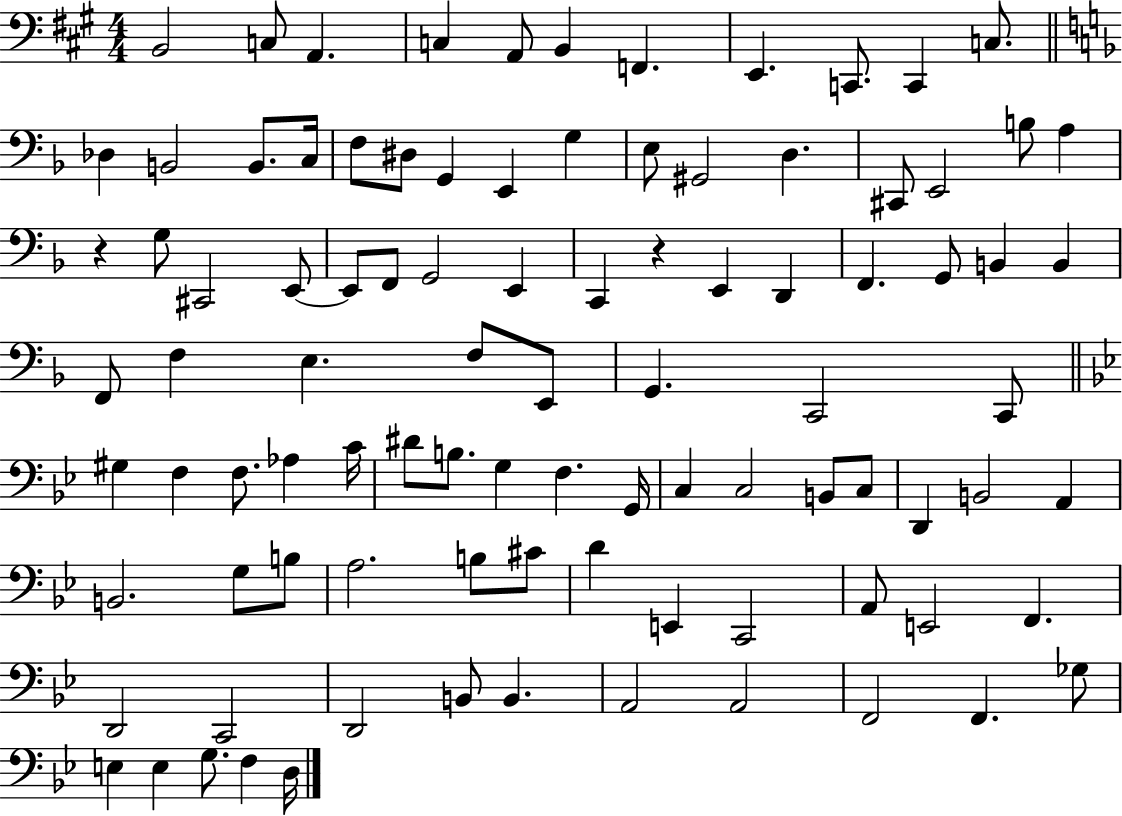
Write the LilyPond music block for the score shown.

{
  \clef bass
  \numericTimeSignature
  \time 4/4
  \key a \major
  b,2 c8 a,4. | c4 a,8 b,4 f,4. | e,4. c,8. c,4 c8. | \bar "||" \break \key f \major des4 b,2 b,8. c16 | f8 dis8 g,4 e,4 g4 | e8 gis,2 d4. | cis,8 e,2 b8 a4 | \break r4 g8 cis,2 e,8~ | e,8 f,8 g,2 e,4 | c,4 r4 e,4 d,4 | f,4. g,8 b,4 b,4 | \break f,8 f4 e4. f8 e,8 | g,4. c,2 c,8 | \bar "||" \break \key bes \major gis4 f4 f8. aes4 c'16 | dis'8 b8. g4 f4. g,16 | c4 c2 b,8 c8 | d,4 b,2 a,4 | \break b,2. g8 b8 | a2. b8 cis'8 | d'4 e,4 c,2 | a,8 e,2 f,4. | \break d,2 c,2 | d,2 b,8 b,4. | a,2 a,2 | f,2 f,4. ges8 | \break e4 e4 g8. f4 d16 | \bar "|."
}